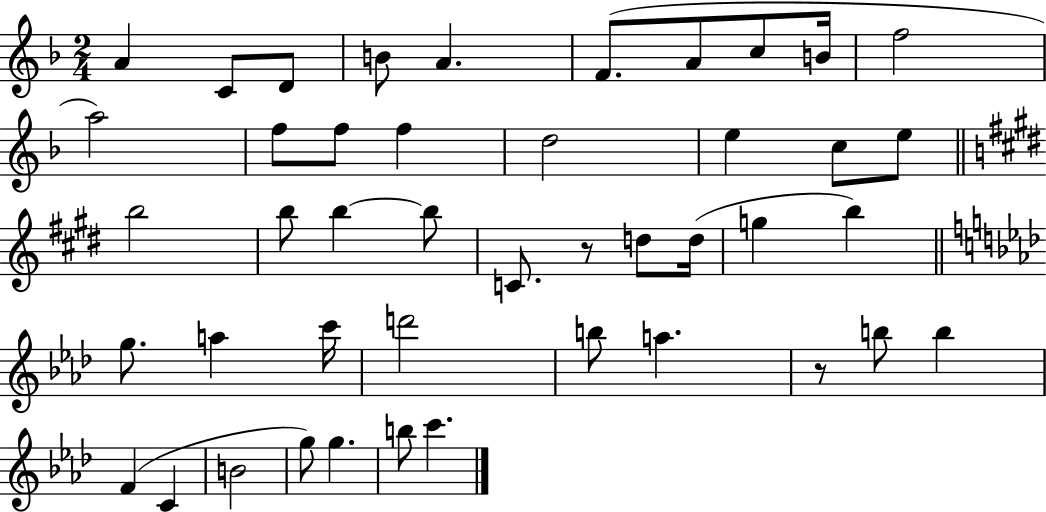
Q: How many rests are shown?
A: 2